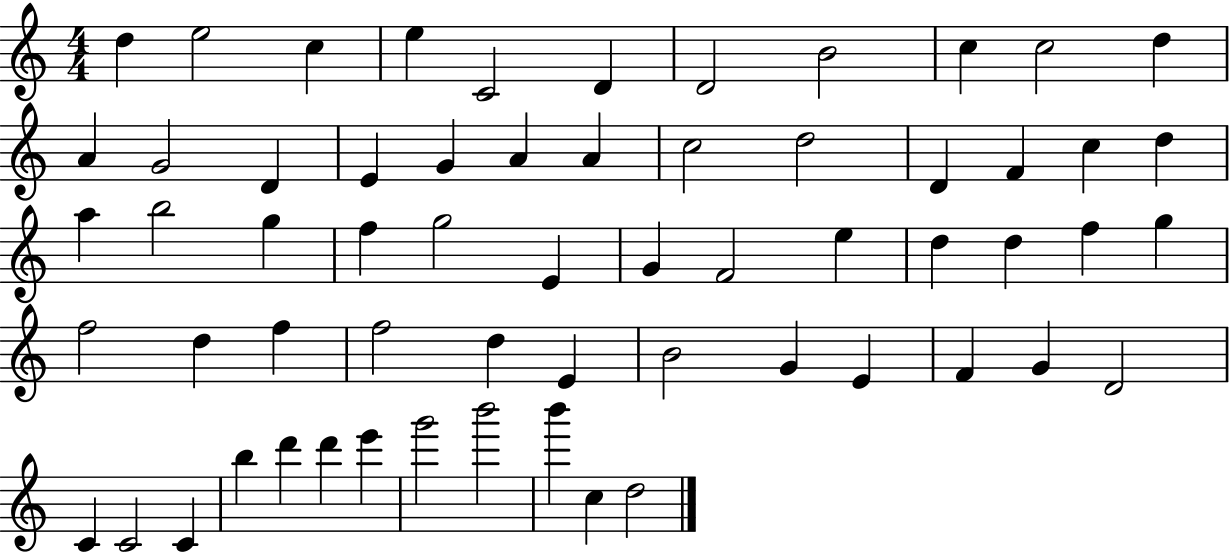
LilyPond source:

{
  \clef treble
  \numericTimeSignature
  \time 4/4
  \key c \major
  d''4 e''2 c''4 | e''4 c'2 d'4 | d'2 b'2 | c''4 c''2 d''4 | \break a'4 g'2 d'4 | e'4 g'4 a'4 a'4 | c''2 d''2 | d'4 f'4 c''4 d''4 | \break a''4 b''2 g''4 | f''4 g''2 e'4 | g'4 f'2 e''4 | d''4 d''4 f''4 g''4 | \break f''2 d''4 f''4 | f''2 d''4 e'4 | b'2 g'4 e'4 | f'4 g'4 d'2 | \break c'4 c'2 c'4 | b''4 d'''4 d'''4 e'''4 | g'''2 b'''2 | b'''4 c''4 d''2 | \break \bar "|."
}